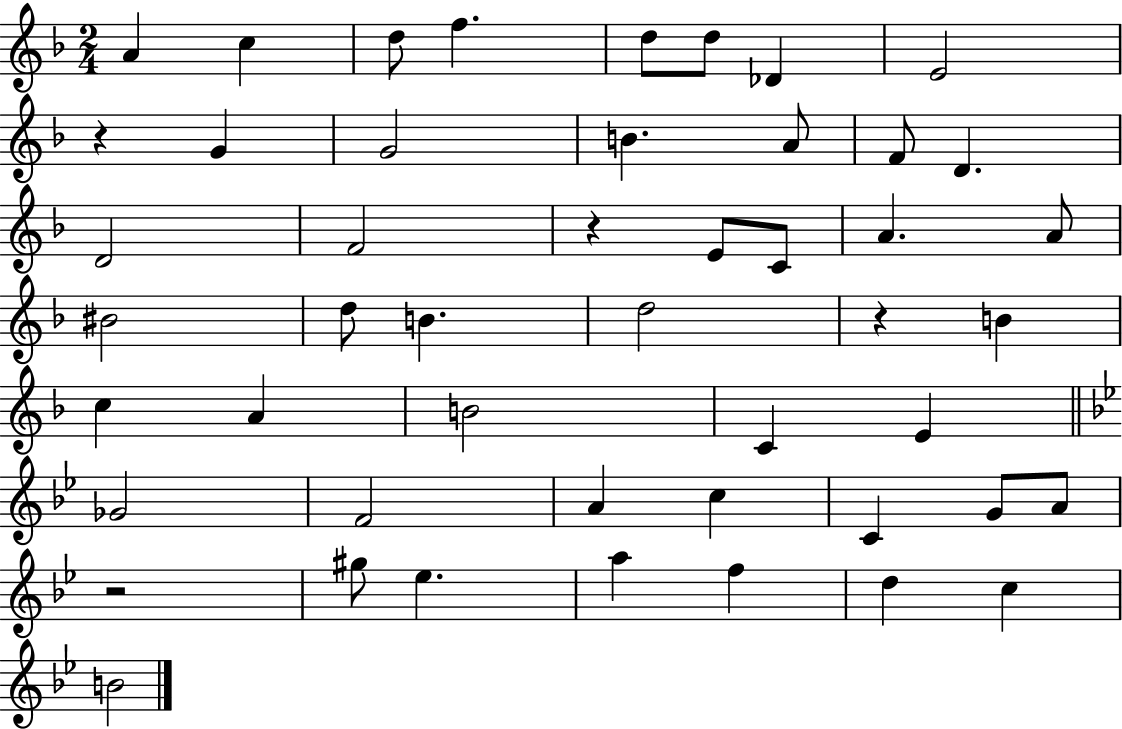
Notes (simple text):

A4/q C5/q D5/e F5/q. D5/e D5/e Db4/q E4/h R/q G4/q G4/h B4/q. A4/e F4/e D4/q. D4/h F4/h R/q E4/e C4/e A4/q. A4/e B#4/h D5/e B4/q. D5/h R/q B4/q C5/q A4/q B4/h C4/q E4/q Gb4/h F4/h A4/q C5/q C4/q G4/e A4/e R/h G#5/e Eb5/q. A5/q F5/q D5/q C5/q B4/h